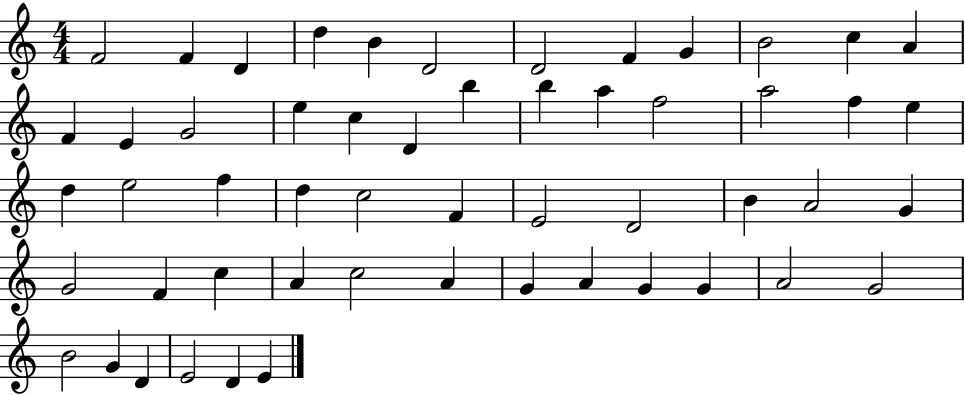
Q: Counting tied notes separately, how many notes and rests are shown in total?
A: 54